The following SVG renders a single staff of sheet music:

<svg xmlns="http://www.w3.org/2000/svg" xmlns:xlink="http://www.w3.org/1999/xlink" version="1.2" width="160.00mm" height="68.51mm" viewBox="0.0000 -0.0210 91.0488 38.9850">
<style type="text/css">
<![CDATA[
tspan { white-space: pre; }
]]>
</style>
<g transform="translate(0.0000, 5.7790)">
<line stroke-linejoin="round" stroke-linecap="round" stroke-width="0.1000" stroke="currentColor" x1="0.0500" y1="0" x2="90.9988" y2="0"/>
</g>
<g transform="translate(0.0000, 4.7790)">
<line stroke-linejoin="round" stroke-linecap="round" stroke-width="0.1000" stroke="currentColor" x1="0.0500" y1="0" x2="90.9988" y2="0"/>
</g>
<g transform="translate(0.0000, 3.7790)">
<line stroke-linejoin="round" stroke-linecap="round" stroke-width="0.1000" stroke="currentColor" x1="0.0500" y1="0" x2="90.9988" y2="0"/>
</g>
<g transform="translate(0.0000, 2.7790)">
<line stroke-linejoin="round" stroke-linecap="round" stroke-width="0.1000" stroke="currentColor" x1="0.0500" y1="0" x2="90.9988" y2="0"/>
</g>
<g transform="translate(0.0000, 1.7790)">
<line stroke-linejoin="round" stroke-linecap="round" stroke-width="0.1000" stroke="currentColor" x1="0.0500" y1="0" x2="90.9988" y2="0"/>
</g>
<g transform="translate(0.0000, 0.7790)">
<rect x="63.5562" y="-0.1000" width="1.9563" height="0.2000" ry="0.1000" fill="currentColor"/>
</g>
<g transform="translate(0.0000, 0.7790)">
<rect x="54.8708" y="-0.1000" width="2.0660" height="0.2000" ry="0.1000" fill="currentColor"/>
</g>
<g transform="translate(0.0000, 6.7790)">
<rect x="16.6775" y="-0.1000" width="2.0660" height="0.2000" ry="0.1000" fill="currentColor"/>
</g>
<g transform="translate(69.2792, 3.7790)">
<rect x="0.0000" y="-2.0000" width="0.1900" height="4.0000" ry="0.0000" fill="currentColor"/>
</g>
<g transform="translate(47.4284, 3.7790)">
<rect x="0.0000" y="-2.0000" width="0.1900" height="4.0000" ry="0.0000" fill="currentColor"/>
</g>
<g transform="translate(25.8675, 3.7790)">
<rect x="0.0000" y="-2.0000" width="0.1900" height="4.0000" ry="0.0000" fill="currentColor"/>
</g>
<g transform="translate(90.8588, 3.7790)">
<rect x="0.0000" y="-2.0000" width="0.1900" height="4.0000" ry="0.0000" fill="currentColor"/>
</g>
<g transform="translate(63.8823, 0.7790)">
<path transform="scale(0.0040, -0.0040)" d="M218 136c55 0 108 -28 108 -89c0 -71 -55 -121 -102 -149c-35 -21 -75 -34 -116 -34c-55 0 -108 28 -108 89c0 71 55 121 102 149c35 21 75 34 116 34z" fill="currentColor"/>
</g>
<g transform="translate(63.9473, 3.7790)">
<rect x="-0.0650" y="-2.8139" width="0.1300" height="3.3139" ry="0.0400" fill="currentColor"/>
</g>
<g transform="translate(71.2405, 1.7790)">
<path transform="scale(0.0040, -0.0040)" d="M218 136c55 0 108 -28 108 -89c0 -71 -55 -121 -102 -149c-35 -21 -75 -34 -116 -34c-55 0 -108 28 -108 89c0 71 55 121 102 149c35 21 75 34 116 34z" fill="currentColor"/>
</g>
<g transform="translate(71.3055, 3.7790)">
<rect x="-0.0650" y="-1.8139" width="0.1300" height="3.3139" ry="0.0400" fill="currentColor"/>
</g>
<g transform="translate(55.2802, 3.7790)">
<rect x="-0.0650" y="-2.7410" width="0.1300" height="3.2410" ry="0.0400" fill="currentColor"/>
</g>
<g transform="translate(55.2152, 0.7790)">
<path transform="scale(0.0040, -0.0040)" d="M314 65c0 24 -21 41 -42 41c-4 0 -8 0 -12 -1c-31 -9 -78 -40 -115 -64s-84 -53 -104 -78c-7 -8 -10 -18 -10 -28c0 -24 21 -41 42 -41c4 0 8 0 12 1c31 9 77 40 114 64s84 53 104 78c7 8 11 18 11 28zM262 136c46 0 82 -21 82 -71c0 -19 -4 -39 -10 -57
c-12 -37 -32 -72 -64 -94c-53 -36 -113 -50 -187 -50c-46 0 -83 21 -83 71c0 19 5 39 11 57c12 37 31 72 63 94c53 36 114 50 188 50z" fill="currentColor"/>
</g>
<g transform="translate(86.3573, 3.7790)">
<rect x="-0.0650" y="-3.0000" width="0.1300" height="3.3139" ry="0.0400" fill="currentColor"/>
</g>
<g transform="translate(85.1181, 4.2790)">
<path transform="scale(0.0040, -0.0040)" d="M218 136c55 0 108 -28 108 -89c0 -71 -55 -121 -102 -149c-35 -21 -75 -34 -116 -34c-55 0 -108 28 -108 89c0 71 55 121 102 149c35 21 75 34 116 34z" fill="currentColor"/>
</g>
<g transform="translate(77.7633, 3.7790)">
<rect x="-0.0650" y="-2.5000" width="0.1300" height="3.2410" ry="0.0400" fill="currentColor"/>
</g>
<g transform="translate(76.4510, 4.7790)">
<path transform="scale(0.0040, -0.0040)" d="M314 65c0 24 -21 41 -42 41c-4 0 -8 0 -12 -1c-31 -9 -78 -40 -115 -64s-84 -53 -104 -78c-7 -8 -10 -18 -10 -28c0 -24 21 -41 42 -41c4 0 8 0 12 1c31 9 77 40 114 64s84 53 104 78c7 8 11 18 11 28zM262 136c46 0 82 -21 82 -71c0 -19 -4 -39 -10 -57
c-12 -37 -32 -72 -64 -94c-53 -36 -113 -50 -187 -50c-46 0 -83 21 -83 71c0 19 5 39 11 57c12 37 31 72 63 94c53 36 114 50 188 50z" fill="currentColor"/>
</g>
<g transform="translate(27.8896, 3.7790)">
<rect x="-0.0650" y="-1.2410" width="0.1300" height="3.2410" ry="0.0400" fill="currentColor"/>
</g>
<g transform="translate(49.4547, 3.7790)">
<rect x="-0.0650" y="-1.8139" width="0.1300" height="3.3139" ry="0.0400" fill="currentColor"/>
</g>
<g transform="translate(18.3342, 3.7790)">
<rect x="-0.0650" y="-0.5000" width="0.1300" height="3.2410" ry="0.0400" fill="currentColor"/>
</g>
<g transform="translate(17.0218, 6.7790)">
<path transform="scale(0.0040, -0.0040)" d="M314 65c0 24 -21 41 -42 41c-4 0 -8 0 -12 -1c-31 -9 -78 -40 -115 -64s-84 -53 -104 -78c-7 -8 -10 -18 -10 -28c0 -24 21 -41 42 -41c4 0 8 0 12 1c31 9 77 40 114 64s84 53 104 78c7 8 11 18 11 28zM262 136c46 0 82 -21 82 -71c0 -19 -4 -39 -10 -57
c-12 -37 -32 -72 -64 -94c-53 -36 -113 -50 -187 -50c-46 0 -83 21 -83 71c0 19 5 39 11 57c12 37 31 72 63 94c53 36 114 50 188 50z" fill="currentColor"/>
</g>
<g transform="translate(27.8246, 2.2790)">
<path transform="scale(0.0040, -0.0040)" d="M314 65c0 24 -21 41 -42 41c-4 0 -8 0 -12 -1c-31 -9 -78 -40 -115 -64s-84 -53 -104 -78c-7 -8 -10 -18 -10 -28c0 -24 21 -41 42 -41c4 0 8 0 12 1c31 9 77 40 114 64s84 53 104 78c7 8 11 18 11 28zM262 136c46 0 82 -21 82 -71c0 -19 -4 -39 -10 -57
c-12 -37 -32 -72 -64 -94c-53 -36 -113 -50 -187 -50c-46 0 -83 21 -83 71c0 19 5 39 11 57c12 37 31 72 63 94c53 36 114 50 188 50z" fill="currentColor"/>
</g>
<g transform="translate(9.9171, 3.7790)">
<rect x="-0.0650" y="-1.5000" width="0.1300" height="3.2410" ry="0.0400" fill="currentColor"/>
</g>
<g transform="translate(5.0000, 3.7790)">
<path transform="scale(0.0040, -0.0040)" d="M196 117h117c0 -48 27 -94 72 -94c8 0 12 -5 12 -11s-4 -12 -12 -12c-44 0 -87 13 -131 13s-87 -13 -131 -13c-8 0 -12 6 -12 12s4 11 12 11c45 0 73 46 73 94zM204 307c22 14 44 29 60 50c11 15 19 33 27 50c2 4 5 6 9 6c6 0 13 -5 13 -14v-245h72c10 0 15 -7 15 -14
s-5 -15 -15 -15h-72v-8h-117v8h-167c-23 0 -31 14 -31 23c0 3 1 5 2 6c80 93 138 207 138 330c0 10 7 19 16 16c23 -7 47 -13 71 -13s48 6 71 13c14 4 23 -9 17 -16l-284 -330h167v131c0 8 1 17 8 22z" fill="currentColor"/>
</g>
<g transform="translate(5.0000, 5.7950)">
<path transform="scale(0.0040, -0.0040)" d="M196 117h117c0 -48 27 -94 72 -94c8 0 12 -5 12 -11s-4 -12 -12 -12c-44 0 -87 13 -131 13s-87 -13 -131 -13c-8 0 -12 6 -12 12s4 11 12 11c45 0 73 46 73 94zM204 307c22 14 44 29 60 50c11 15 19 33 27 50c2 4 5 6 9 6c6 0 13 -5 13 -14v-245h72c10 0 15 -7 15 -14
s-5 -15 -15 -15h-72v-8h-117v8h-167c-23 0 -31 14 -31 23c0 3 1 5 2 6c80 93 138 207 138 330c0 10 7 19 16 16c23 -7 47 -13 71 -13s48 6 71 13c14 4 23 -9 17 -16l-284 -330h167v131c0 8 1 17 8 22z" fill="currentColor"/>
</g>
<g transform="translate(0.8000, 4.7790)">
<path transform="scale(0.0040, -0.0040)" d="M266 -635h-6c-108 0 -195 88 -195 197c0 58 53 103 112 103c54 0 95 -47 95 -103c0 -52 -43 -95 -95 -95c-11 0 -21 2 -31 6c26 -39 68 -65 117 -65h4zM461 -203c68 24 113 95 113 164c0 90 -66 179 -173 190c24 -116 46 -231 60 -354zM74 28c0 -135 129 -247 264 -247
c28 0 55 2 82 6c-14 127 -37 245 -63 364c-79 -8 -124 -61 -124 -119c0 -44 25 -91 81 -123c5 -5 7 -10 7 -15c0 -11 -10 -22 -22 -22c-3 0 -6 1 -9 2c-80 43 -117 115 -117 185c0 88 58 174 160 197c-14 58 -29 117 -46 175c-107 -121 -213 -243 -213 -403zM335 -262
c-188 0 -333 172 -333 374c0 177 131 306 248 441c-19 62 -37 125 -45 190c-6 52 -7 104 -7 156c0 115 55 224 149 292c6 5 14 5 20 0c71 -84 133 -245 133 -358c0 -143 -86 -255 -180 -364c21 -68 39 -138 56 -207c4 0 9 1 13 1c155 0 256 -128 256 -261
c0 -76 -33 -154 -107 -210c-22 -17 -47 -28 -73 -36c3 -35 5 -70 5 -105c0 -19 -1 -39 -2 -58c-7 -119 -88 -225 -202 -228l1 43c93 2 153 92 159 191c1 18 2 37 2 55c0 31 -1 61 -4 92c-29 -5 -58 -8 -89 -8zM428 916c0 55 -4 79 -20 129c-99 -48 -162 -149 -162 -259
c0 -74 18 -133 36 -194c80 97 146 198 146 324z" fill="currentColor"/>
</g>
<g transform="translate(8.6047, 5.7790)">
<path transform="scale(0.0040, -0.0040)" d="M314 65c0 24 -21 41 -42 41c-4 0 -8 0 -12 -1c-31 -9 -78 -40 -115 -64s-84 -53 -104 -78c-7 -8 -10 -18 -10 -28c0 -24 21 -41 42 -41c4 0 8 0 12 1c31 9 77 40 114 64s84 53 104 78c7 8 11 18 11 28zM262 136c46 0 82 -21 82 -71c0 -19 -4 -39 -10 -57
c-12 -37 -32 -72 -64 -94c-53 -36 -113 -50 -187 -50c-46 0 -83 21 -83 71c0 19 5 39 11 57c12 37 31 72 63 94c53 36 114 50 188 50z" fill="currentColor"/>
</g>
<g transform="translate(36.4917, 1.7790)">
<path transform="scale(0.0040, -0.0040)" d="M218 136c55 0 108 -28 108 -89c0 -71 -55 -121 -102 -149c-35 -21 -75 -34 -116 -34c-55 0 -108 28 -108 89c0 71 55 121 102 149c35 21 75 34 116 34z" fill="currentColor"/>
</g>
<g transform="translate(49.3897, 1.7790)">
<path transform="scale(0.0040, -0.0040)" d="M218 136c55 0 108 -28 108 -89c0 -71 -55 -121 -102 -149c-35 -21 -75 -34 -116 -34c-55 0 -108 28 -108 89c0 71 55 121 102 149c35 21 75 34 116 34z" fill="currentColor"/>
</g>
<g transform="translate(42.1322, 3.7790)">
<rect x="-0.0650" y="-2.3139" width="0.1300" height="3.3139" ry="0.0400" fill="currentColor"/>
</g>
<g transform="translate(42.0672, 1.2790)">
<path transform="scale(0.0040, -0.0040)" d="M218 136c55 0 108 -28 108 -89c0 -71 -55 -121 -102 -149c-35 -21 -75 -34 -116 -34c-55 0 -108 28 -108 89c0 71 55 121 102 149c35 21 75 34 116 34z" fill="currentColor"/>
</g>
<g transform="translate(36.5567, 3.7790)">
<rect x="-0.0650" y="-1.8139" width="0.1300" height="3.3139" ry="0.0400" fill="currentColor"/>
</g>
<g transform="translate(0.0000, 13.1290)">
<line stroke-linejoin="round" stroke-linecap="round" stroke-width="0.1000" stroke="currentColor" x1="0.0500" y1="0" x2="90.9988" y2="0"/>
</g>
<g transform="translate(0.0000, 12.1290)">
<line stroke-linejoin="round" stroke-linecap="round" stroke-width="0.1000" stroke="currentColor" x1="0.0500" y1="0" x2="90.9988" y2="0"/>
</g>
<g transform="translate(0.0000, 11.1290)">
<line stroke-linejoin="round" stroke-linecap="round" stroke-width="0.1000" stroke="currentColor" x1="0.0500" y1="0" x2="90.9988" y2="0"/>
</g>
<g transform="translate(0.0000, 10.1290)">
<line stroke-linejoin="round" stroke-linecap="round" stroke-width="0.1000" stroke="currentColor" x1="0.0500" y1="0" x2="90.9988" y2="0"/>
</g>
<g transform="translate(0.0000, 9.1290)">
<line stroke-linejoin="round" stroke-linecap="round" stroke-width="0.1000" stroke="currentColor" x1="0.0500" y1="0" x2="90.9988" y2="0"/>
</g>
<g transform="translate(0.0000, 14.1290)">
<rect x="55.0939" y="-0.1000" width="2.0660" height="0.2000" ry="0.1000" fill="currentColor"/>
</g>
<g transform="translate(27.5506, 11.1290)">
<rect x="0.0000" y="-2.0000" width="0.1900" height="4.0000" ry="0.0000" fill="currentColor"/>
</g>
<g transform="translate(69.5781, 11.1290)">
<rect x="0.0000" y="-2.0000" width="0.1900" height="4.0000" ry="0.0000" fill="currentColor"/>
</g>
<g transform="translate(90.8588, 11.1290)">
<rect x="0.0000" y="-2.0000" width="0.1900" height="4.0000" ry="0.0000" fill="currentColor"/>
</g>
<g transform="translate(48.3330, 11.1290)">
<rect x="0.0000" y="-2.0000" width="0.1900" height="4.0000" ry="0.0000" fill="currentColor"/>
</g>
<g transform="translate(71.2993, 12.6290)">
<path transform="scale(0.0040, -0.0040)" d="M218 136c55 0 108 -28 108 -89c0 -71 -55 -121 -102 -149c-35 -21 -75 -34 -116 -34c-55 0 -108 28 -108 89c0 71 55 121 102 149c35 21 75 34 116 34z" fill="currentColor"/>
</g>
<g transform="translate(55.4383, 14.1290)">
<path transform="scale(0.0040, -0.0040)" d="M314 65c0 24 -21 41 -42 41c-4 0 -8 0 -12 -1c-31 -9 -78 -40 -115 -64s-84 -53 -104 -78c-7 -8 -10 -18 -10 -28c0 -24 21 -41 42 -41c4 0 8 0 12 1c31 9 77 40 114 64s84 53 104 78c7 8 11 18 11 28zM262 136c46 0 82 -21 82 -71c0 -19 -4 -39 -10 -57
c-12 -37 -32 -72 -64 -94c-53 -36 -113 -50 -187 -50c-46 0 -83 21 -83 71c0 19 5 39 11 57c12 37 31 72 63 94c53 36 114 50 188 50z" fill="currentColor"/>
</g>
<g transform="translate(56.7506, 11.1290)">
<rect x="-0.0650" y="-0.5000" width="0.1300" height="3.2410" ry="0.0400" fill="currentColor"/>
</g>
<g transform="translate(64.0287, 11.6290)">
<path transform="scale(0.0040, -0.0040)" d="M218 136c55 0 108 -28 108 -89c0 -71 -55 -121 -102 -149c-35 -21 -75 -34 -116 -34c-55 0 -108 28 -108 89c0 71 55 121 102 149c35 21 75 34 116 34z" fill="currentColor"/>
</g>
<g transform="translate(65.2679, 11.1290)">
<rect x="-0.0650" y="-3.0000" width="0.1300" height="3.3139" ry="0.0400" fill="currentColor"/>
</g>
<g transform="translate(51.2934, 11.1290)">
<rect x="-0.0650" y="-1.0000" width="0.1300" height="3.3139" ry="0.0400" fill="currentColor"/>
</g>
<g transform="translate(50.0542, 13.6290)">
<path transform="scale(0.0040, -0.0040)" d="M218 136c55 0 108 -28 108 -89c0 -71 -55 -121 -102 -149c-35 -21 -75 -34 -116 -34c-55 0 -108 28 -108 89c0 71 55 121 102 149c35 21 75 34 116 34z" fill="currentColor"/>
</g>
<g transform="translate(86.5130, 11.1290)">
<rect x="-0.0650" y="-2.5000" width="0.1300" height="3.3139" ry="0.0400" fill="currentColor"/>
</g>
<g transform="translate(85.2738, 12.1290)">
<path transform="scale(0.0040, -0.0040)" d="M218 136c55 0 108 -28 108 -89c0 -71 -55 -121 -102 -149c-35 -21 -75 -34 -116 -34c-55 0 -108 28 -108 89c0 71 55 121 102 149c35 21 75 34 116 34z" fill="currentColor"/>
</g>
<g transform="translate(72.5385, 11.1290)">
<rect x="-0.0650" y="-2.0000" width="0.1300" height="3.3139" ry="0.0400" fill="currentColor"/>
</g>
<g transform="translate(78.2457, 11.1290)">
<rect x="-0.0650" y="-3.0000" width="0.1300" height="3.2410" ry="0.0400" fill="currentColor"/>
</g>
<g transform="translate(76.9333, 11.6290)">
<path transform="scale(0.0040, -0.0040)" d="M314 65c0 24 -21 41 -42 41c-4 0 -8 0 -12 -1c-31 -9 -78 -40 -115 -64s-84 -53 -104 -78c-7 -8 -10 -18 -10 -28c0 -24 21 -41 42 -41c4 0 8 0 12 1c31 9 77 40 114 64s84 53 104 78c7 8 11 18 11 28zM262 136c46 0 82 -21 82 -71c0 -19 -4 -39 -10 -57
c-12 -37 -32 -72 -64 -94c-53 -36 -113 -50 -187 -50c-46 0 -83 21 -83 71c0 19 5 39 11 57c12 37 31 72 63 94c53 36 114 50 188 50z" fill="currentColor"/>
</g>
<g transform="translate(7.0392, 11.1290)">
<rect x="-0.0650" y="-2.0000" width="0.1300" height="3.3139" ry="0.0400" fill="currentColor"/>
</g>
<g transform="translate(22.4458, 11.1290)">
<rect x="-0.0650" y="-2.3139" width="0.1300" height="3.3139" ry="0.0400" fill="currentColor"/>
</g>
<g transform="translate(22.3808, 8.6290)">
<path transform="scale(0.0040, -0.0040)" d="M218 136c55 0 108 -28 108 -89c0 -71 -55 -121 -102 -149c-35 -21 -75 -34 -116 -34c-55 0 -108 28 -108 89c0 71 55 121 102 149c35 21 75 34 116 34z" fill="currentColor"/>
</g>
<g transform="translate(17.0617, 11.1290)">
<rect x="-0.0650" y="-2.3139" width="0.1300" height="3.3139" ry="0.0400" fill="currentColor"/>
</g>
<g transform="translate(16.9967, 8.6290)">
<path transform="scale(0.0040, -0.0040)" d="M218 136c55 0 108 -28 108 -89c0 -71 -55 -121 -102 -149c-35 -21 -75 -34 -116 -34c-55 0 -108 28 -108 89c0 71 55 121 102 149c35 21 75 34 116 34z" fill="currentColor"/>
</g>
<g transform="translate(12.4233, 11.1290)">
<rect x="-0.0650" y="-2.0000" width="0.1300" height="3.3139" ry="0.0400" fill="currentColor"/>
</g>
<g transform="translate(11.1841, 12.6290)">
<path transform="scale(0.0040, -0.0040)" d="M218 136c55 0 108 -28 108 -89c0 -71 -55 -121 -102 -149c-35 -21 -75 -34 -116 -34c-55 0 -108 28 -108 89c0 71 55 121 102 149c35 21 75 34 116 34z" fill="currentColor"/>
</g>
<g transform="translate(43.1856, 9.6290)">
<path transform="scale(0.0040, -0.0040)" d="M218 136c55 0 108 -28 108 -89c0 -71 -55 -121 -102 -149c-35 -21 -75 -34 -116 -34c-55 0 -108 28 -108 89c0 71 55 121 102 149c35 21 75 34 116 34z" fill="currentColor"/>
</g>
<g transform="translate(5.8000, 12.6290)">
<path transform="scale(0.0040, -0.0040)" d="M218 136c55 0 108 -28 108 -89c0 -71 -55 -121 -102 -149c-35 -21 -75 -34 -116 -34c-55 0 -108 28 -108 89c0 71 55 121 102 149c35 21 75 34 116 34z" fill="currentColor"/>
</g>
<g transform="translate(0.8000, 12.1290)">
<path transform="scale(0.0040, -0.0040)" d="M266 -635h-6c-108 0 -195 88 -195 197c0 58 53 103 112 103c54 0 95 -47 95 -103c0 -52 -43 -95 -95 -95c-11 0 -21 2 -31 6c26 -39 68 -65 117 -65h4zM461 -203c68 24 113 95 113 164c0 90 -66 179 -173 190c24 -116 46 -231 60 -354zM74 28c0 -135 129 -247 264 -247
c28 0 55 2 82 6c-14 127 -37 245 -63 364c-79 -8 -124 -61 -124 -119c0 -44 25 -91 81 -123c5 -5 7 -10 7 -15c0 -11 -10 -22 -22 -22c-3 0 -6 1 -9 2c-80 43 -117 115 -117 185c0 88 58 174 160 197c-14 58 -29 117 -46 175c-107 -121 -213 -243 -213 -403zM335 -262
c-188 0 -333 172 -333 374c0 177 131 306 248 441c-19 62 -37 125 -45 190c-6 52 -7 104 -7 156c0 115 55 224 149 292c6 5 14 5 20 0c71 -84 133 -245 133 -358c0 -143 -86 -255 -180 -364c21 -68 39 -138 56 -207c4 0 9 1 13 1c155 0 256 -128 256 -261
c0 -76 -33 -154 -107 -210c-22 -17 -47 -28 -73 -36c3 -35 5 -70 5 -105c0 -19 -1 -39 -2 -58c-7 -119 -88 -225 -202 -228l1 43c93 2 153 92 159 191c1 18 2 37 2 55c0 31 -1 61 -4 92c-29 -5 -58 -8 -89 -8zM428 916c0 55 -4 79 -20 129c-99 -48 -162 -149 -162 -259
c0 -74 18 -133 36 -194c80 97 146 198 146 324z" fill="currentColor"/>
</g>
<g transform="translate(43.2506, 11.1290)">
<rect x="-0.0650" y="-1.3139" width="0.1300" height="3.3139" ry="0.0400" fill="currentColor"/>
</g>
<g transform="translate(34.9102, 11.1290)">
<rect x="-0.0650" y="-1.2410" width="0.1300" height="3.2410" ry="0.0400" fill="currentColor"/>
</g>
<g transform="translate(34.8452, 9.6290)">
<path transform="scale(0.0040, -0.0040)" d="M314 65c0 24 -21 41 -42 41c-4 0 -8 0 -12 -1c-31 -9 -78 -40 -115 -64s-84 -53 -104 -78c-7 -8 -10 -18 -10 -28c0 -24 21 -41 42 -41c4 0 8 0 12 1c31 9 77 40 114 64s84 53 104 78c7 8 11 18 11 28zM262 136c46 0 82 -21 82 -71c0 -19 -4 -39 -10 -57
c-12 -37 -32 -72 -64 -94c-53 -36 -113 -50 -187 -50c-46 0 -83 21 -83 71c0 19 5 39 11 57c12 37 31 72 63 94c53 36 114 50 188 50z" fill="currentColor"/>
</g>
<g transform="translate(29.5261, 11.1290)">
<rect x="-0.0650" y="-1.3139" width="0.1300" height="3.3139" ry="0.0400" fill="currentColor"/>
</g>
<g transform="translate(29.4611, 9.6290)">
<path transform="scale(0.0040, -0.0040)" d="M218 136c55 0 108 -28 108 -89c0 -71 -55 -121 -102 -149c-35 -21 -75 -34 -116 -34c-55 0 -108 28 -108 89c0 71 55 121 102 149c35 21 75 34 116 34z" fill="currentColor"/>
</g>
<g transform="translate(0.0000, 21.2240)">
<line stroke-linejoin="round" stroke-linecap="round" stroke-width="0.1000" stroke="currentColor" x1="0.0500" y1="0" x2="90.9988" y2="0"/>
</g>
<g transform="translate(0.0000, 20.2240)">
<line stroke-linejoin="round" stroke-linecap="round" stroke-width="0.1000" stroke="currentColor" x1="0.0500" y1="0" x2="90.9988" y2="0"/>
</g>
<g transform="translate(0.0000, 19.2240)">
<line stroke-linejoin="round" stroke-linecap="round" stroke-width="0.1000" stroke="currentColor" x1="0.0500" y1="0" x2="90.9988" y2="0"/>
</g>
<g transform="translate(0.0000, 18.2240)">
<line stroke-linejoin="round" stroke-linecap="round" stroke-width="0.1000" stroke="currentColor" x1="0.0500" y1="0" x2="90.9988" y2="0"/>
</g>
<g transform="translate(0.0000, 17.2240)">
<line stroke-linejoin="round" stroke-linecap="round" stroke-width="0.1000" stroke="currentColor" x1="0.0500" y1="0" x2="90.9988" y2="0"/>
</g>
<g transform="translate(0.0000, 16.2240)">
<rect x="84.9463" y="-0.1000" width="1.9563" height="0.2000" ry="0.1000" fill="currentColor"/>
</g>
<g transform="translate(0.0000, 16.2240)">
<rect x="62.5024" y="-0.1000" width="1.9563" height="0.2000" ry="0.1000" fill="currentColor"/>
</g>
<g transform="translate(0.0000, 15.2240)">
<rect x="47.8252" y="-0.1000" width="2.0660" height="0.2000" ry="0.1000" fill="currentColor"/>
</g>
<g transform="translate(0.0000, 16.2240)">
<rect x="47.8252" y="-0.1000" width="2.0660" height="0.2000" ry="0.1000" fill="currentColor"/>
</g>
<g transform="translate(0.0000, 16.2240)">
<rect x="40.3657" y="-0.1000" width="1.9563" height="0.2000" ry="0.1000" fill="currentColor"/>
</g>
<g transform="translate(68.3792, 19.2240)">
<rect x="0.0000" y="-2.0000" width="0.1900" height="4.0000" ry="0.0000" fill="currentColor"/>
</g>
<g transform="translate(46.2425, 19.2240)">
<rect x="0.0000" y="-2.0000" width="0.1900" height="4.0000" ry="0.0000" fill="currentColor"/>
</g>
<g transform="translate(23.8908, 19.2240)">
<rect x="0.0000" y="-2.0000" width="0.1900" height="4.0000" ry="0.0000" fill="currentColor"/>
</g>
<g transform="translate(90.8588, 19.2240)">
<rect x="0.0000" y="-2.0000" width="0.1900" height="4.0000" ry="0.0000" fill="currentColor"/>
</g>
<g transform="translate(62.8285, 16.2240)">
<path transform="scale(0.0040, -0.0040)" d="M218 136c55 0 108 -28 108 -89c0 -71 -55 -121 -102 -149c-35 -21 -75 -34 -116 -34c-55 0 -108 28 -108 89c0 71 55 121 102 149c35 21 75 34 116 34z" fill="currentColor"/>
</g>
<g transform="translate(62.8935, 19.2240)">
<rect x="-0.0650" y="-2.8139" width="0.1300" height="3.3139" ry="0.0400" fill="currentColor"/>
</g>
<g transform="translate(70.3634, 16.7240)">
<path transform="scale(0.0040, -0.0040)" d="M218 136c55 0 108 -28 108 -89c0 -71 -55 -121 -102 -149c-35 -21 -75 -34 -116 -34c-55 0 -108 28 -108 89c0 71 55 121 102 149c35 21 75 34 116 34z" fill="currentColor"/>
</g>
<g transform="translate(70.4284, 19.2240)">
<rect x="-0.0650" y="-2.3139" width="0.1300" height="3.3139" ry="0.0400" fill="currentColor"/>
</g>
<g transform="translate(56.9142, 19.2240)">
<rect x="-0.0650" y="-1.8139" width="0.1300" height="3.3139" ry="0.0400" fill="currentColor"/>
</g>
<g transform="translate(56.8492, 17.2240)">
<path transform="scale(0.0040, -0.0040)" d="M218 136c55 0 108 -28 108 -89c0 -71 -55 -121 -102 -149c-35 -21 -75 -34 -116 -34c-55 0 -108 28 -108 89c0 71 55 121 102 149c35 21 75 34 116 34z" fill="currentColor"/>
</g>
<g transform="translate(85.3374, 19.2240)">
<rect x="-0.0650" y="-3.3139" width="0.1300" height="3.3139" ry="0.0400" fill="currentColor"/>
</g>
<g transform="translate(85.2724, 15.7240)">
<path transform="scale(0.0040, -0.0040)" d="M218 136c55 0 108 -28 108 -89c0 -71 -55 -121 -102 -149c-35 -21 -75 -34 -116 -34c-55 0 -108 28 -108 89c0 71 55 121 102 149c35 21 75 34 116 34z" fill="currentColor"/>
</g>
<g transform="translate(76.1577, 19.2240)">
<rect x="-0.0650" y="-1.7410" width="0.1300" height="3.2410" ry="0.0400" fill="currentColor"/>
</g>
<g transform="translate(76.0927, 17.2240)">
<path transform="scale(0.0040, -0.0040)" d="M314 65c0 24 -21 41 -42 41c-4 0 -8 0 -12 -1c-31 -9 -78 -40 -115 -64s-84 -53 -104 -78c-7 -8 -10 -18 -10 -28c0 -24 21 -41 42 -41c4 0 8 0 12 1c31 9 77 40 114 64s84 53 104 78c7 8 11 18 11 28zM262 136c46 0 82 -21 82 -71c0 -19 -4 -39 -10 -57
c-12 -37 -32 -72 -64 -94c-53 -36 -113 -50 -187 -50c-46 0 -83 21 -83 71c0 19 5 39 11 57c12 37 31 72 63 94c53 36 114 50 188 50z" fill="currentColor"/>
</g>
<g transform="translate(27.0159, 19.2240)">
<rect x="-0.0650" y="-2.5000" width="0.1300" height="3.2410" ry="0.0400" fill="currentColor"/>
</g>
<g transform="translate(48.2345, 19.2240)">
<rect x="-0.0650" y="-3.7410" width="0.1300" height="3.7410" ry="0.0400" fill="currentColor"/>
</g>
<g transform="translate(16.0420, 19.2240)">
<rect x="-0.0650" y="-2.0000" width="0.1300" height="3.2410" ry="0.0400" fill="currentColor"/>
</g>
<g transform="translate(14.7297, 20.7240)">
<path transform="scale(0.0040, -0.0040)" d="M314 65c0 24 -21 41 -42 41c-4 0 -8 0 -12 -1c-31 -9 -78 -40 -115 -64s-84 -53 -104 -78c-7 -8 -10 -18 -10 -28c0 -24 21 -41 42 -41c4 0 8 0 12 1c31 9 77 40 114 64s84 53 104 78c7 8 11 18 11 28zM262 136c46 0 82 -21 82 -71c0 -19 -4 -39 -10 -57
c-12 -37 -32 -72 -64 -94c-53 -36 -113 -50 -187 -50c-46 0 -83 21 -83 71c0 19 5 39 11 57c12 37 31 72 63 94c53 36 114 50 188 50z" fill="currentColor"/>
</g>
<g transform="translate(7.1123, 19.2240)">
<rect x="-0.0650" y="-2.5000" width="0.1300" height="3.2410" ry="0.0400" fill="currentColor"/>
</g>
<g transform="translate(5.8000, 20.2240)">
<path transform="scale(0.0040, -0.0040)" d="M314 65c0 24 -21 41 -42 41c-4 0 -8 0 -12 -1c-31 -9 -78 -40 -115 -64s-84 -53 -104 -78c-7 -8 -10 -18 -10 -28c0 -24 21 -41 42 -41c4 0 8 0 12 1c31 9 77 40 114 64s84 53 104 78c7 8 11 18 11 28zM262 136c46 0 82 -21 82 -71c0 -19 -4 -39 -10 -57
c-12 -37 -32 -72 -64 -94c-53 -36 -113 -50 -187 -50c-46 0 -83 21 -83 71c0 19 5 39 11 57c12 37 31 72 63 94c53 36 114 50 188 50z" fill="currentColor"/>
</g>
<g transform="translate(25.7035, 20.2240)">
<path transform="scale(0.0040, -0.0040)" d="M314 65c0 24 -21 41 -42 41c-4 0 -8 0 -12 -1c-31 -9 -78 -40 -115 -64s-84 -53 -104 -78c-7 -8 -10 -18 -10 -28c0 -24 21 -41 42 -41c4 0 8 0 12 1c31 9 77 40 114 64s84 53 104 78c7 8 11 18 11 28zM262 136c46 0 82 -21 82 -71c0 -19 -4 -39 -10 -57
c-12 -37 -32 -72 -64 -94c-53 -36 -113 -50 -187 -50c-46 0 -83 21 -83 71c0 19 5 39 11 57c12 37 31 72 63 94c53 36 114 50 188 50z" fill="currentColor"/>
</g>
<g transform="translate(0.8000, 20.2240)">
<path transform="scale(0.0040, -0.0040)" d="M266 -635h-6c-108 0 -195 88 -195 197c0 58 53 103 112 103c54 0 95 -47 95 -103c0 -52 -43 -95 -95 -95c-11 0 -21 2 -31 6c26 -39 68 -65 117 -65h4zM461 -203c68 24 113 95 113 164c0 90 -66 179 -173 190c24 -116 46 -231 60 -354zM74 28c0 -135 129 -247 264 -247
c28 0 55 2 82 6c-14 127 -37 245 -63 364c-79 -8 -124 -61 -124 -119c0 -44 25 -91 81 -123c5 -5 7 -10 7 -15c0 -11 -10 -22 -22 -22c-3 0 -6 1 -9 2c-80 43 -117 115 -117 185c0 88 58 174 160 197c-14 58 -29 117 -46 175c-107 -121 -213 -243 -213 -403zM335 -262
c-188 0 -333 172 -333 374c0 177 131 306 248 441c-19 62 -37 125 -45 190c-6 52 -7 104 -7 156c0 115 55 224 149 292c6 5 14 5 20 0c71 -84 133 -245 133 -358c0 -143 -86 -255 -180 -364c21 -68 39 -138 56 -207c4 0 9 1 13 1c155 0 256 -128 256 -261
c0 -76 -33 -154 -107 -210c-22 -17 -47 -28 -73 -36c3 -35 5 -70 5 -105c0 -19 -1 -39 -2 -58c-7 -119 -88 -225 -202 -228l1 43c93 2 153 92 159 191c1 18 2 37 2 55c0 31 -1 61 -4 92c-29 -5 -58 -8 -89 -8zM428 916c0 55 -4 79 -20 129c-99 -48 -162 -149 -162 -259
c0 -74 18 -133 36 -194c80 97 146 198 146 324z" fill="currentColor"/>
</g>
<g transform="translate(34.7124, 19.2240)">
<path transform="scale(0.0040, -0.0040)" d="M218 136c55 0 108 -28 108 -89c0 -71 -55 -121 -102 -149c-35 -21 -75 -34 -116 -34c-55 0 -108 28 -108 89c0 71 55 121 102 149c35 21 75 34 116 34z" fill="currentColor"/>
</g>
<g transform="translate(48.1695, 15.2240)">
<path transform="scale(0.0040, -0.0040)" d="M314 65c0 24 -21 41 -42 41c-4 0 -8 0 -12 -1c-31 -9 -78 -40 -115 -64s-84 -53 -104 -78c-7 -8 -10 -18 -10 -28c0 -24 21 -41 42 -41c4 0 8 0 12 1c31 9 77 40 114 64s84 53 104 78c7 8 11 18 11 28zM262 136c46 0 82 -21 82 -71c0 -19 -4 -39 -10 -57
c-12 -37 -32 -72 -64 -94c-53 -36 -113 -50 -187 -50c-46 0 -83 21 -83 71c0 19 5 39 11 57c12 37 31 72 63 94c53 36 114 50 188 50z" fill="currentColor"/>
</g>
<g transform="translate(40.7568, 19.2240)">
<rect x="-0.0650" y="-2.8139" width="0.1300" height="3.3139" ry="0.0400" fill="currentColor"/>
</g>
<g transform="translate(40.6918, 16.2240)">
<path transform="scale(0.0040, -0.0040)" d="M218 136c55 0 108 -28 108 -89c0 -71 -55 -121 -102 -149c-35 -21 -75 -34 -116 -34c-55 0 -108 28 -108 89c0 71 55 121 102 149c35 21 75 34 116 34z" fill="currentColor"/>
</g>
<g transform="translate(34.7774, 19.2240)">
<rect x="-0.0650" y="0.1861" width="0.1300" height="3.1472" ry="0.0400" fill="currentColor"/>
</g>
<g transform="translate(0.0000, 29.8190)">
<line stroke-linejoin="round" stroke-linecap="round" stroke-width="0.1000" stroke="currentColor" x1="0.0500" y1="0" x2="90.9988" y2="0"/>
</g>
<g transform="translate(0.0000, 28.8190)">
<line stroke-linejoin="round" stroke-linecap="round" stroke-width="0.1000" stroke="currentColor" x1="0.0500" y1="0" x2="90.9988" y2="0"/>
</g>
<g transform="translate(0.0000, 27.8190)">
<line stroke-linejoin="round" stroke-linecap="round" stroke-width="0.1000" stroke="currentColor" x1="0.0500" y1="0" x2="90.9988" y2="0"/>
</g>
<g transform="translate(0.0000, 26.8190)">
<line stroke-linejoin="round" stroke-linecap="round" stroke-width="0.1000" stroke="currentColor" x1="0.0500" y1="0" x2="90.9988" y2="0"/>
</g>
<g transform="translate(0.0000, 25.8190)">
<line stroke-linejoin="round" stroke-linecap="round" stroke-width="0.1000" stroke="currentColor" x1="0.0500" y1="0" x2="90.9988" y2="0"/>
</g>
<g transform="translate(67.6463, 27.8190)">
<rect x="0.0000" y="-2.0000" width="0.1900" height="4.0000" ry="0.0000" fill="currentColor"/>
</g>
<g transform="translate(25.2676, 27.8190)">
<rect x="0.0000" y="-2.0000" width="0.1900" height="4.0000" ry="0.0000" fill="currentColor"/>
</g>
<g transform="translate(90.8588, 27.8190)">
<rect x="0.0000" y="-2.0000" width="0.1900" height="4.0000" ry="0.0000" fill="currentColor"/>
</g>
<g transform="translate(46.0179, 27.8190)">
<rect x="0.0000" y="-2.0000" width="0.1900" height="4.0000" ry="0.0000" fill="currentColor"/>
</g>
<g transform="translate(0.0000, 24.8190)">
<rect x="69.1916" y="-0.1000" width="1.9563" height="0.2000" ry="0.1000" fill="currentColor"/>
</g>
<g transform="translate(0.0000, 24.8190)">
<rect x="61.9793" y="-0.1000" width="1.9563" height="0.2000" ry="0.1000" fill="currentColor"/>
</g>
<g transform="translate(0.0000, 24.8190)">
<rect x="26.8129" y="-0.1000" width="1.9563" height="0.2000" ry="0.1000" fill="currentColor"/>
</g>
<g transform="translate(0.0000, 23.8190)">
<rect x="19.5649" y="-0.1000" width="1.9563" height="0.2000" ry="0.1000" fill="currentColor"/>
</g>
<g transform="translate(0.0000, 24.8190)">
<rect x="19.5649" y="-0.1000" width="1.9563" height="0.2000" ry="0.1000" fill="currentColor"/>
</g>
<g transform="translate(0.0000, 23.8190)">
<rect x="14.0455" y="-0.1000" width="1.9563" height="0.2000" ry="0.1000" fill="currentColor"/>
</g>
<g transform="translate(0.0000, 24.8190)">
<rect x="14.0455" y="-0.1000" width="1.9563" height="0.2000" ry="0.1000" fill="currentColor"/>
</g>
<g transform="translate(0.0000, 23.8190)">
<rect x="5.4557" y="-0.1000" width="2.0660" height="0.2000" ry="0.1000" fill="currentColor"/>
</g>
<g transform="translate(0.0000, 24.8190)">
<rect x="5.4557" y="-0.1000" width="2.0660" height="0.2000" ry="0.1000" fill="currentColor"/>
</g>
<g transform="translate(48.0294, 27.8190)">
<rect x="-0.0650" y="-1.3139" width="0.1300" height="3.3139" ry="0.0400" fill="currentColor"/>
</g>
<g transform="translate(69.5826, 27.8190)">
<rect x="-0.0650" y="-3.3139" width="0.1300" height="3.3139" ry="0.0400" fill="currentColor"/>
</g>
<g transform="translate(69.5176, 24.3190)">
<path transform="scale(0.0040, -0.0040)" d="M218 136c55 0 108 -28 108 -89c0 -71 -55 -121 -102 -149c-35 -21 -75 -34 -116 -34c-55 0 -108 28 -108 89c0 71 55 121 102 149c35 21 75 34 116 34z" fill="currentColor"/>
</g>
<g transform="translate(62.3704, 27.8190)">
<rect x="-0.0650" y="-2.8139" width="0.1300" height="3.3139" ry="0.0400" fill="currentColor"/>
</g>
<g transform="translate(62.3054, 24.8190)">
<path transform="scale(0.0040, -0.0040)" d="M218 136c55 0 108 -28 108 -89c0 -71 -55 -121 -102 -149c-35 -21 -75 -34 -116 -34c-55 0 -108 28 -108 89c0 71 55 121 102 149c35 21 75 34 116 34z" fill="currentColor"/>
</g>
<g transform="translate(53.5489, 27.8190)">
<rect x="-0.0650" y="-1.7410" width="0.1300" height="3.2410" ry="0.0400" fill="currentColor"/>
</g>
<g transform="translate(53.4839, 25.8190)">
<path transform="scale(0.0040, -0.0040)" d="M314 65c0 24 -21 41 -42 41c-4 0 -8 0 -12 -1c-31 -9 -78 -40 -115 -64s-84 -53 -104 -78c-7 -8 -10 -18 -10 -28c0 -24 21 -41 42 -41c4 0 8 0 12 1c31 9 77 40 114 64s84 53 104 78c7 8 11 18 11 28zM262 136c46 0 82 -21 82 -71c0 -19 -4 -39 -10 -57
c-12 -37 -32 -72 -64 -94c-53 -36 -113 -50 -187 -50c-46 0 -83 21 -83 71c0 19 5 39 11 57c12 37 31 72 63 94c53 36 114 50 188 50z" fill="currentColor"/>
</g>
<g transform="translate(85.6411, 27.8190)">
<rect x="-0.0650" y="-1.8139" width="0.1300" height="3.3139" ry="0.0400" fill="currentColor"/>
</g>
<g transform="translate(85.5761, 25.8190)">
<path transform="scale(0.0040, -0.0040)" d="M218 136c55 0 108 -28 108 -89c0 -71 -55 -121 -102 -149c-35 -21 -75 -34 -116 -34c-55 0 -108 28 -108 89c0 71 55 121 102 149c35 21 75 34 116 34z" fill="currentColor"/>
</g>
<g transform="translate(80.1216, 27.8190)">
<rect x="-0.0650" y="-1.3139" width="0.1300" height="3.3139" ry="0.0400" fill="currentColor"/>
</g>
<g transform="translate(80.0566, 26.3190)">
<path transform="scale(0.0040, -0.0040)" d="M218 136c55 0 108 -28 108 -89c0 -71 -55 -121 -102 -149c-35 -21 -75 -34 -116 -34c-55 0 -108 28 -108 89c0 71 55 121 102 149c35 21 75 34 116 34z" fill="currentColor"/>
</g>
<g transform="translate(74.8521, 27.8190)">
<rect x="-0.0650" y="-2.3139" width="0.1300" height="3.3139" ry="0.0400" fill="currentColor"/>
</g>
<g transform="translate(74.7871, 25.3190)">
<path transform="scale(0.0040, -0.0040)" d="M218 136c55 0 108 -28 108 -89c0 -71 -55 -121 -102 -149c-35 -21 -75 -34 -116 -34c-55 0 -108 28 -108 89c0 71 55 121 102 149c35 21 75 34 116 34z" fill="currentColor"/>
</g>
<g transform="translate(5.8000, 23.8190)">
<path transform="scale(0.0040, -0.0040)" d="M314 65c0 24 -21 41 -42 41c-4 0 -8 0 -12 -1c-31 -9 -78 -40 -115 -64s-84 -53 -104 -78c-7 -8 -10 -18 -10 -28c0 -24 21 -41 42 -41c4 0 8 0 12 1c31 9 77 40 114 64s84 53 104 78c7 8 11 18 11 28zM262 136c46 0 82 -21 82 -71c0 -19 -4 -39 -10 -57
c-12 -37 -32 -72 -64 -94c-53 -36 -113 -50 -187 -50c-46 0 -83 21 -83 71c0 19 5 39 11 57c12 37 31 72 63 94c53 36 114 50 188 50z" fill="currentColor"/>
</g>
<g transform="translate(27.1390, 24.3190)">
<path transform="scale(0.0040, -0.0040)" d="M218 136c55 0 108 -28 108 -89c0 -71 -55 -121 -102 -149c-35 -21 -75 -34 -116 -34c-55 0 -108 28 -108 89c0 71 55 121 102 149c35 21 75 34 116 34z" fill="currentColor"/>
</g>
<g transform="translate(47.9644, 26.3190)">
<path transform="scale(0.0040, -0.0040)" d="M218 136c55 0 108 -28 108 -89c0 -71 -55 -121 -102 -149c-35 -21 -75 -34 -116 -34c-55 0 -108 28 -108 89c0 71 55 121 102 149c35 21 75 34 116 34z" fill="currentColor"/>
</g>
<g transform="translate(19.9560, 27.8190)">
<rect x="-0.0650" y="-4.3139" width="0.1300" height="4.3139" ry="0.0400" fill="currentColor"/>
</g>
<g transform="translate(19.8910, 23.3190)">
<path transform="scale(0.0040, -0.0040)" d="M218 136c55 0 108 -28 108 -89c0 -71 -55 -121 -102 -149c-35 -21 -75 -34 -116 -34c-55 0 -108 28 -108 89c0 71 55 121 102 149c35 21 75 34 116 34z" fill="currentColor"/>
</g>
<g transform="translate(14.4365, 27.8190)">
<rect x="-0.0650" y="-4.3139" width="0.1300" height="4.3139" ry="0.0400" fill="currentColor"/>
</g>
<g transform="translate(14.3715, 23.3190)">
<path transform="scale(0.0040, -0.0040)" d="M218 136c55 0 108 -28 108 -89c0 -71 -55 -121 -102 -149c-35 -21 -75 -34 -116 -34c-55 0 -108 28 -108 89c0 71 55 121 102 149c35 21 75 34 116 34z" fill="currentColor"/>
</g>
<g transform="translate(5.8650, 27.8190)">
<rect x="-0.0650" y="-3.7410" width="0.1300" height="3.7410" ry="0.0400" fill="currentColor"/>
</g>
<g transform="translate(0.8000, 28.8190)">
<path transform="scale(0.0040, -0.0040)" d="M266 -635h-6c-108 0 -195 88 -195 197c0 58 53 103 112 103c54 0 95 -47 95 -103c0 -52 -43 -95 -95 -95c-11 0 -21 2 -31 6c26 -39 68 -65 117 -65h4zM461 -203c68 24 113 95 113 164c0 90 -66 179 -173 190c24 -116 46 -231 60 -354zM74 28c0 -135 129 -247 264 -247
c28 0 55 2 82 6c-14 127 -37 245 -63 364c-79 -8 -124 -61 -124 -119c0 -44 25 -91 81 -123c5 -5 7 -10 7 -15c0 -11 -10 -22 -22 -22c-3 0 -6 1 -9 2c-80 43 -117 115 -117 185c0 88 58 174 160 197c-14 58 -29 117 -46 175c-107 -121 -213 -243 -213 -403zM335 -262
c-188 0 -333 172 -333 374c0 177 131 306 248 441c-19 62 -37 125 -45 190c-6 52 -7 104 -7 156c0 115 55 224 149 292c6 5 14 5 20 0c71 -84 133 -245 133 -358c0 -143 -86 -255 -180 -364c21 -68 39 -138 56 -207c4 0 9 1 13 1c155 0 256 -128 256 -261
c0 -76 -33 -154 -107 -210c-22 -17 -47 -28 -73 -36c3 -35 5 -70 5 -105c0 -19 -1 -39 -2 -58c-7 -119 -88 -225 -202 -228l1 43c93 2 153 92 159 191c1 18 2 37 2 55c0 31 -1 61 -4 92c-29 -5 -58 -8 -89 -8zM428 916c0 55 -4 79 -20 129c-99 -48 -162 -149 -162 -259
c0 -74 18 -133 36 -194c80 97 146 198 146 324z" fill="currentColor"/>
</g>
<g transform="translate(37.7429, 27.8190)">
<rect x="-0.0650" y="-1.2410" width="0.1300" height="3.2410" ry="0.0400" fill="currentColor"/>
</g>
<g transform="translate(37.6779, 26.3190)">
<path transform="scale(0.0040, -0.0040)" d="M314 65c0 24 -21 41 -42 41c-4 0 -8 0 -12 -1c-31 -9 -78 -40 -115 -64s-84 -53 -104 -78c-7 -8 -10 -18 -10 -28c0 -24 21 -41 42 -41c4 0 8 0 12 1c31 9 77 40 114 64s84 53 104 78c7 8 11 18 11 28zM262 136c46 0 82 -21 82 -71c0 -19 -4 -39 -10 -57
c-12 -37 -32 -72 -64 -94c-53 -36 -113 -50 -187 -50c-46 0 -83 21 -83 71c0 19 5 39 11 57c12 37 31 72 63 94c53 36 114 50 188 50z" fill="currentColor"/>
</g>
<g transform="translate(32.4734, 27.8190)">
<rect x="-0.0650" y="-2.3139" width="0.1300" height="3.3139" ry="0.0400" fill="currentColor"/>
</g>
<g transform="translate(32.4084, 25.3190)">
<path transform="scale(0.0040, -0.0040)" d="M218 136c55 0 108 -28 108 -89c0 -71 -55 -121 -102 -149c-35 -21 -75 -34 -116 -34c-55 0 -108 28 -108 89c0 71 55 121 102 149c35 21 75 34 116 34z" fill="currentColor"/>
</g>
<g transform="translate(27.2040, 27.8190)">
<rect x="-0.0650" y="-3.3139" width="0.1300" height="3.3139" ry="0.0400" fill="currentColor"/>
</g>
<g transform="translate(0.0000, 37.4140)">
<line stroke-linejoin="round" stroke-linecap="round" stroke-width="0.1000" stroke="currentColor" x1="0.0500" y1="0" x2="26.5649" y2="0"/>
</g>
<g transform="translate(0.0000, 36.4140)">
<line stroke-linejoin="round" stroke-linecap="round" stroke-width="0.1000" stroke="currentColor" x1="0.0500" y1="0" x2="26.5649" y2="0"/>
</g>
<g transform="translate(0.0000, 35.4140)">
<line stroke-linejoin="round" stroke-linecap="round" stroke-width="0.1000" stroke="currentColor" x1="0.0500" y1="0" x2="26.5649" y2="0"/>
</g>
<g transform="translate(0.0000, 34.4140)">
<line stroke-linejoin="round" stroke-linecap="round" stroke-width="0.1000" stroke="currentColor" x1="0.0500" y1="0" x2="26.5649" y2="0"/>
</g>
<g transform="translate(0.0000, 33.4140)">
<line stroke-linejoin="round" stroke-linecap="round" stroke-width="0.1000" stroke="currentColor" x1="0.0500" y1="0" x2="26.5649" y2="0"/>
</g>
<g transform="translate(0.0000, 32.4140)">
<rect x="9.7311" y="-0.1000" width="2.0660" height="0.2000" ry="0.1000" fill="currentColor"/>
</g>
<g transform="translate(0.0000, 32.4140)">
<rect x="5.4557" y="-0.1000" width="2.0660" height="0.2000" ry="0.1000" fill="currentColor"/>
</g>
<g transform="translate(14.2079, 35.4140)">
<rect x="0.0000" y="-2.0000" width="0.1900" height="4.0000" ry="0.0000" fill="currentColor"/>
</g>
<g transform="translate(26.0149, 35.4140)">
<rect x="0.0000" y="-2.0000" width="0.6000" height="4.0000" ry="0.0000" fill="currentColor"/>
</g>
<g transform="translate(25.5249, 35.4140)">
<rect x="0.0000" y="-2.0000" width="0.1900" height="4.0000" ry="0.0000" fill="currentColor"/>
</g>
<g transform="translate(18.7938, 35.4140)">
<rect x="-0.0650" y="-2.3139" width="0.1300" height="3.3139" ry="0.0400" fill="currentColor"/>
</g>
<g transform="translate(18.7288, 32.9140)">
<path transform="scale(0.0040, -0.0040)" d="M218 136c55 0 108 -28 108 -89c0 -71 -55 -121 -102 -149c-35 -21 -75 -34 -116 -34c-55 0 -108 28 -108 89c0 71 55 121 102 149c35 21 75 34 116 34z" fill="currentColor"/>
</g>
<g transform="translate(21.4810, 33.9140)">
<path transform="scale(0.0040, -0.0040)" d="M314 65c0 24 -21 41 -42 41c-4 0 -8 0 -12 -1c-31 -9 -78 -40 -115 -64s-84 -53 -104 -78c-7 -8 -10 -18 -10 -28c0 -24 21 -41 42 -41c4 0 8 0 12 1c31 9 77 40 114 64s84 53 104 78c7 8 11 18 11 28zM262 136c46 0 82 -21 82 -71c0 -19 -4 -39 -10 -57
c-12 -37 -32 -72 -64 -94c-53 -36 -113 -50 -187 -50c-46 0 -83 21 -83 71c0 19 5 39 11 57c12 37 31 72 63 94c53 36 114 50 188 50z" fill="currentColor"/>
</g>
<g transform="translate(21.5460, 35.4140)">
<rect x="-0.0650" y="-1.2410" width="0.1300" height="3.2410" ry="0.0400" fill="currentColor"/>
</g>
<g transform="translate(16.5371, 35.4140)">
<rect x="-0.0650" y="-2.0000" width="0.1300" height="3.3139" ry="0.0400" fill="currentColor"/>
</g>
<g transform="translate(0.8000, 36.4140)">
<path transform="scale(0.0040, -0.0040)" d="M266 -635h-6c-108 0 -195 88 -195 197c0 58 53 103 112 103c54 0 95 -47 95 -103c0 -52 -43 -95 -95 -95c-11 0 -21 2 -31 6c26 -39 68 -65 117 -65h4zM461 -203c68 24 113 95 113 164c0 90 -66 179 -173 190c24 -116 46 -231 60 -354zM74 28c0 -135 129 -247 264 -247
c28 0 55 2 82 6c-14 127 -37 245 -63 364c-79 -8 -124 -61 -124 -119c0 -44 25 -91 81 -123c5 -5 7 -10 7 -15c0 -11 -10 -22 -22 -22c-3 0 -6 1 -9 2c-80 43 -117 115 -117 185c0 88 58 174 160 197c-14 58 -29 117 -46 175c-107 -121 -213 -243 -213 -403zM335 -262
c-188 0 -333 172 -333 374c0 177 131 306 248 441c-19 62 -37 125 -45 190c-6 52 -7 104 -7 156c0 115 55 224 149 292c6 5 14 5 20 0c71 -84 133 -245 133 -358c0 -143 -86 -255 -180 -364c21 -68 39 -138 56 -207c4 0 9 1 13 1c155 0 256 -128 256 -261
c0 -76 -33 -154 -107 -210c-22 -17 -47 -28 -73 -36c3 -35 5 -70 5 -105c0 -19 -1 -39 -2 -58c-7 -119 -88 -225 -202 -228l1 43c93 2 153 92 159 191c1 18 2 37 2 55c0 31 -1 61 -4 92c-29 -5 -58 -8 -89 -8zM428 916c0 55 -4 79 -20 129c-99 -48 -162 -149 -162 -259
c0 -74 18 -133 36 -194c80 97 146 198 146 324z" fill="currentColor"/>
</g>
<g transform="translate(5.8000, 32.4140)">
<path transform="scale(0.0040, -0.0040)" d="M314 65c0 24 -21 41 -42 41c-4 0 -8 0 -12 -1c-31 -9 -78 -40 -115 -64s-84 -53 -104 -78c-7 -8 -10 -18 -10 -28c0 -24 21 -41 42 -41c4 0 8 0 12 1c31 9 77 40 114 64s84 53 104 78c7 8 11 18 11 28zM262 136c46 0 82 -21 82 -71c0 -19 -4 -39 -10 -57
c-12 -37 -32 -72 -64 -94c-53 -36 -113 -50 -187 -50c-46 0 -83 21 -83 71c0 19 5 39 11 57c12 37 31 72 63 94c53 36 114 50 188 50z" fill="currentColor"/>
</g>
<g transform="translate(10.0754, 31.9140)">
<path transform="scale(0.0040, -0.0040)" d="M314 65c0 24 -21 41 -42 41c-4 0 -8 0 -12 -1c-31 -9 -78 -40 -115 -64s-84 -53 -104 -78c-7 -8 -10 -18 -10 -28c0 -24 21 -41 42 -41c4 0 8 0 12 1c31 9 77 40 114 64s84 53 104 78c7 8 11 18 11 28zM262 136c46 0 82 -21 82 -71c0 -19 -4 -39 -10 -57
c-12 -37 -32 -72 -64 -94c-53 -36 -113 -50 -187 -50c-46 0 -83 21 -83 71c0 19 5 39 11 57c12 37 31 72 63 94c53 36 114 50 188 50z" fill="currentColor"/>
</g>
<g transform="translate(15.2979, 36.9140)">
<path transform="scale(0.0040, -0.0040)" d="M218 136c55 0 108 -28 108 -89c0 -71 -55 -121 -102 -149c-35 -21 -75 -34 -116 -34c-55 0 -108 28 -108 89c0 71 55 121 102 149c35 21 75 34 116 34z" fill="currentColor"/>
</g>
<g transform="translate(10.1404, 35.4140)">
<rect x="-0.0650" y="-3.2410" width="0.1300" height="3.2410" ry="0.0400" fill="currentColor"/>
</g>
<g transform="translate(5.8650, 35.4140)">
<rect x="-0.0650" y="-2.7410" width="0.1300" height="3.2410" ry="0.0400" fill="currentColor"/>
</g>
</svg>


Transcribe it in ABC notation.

X:1
T:
M:4/4
L:1/8
K:C
E4 C4 | e4 f2 g2 | f2 a4 a2 | f2 G4 A2 |
F2 F2 g2 g2 | e2 e4 e2 | D2 C4 A2 | F2 A4 G2 |
G4 F4 | G4 B2 a2 | c'4 f2 a2 | g2 f4 b2 |
c'4 d'2 d'2 | b2 g2 e4 | e2 f4 a2 | b2 g2 e2 f2 |
a4 b4 | F2 g2 e4 |]